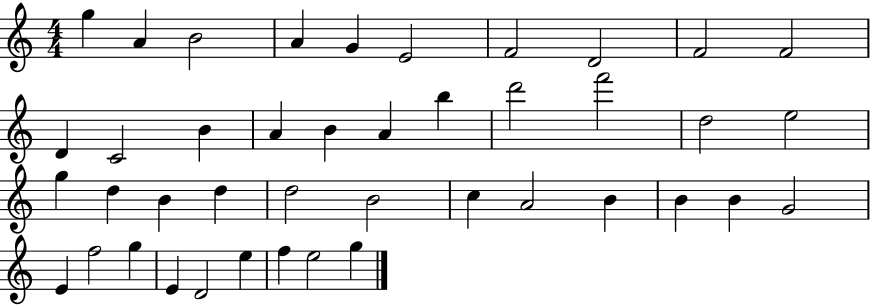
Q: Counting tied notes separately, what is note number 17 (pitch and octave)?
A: B5